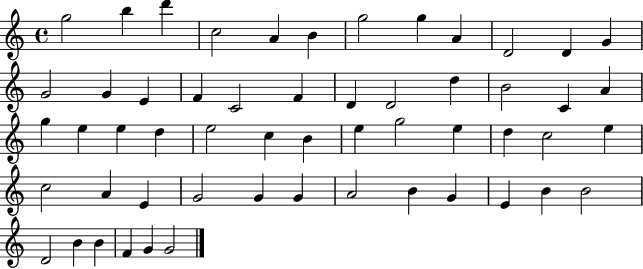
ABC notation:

X:1
T:
M:C
L:1/8
K:C
g4 b2 d'2 | c4 A2 B2 | g4 g2 A2 | D4 D2 G2 |
G4 G2 E2 | F2 C4 F2 | D2 D4 d2 | B4 C2 A2 |
g2 e2 e2 d2 | e4 c2 B2 | e2 g4 e2 | d2 c4 e2 |
c4 A2 E2 | G4 G2 G2 | A4 B2 G2 | E2 B2 B4 |
D4 B2 B2 | F2 G2 G4 |]